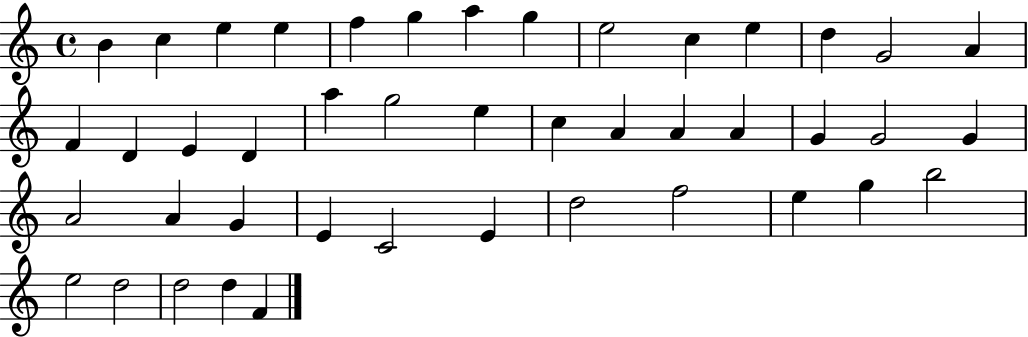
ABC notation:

X:1
T:
M:C
L:1/8
K:C
B2 c2 e2 e2 | f2 g2 a2 g2 | e4 c2 e2 | d2 G4 A2 |
F2 D2 E2 D2 | a2 g4 e2 | c2 A2 A2 A2 | G2 G4 G2 |
A4 A2 G2 | E2 C4 E2 | d4 f4 | e2 g2 b4 |
e4 d4 | d4 d2 F2 |]